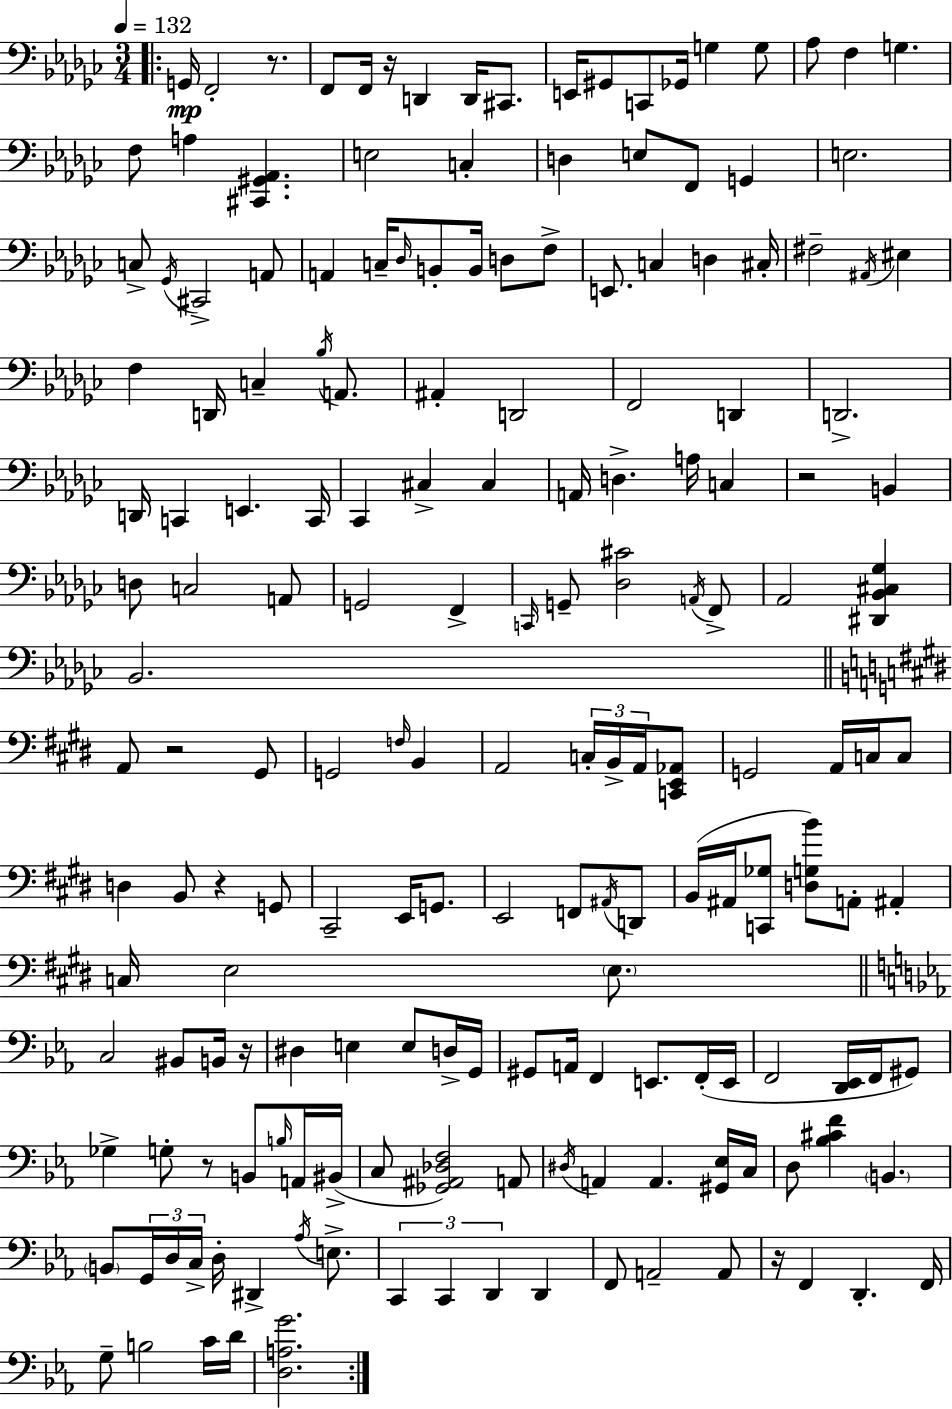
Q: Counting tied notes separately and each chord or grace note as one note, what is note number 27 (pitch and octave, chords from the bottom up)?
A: C3